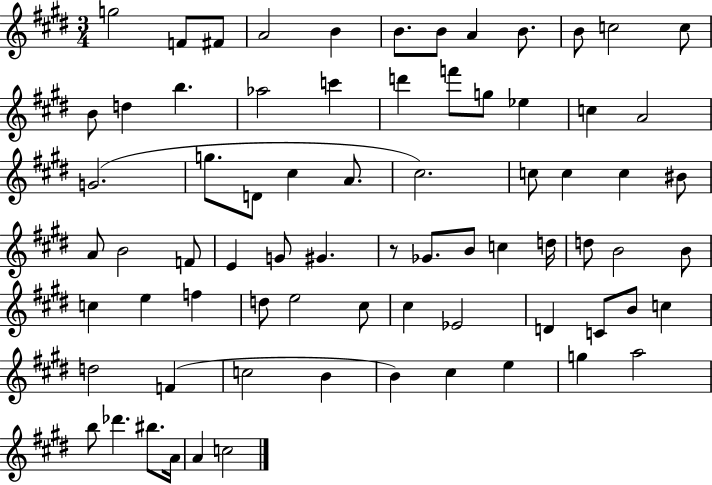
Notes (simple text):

G5/h F4/e F#4/e A4/h B4/q B4/e. B4/e A4/q B4/e. B4/e C5/h C5/e B4/e D5/q B5/q. Ab5/h C6/q D6/q F6/e G5/e Eb5/q C5/q A4/h G4/h. G5/e. D4/e C#5/q A4/e. C#5/h. C5/e C5/q C5/q B#4/e A4/e B4/h F4/e E4/q G4/e G#4/q. R/e Gb4/e. B4/e C5/q D5/s D5/e B4/h B4/e C5/q E5/q F5/q D5/e E5/h C#5/e C#5/q Eb4/h D4/q C4/e B4/e C5/q D5/h F4/q C5/h B4/q B4/q C#5/q E5/q G5/q A5/h B5/e Db6/q. B#5/e. A4/s A4/q C5/h